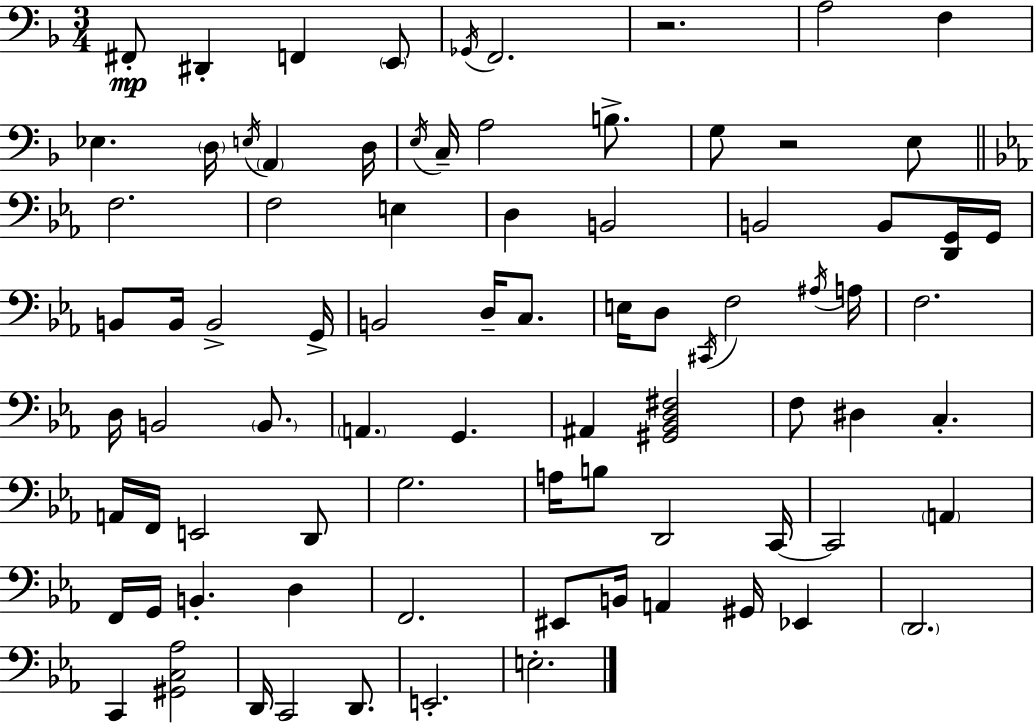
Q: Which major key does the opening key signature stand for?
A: F major